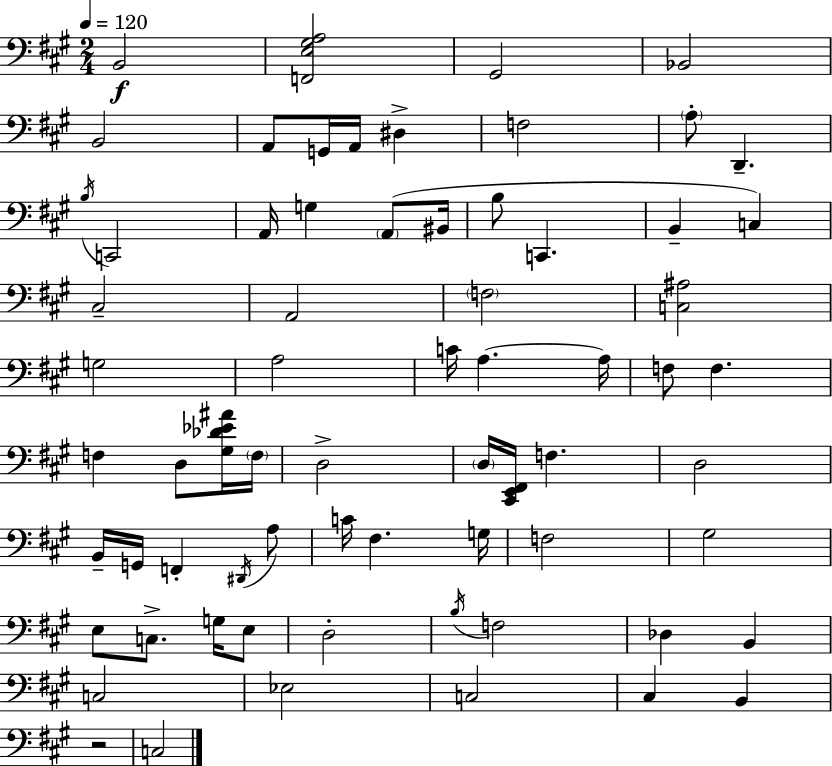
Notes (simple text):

B2/h [F2,E3,G#3,A3]/h G#2/h Bb2/h B2/h A2/e G2/s A2/s D#3/q F3/h A3/e D2/q. {B3/s} C2/h A2/s G3/q A2/e B#2/s B3/e C2/q. B2/q C3/q C#3/h A2/h F3/h [C3,A#3]/h G3/h A3/h C4/s A3/q. A3/s F3/e F3/q. F3/q D3/e [G#3,Db4,Eb4,A#4]/s F3/s D3/h D3/s [C#2,E2,F#2]/s F3/q. D3/h B2/s G2/s F2/q {D#2/s} A3/e C4/s F#3/q. G3/s F3/h G#3/h E3/e C3/e. G3/s E3/e D3/h {B3/s} F3/h Db3/q B2/q C3/h Eb3/h C3/h C#3/q B2/q R/h C3/h